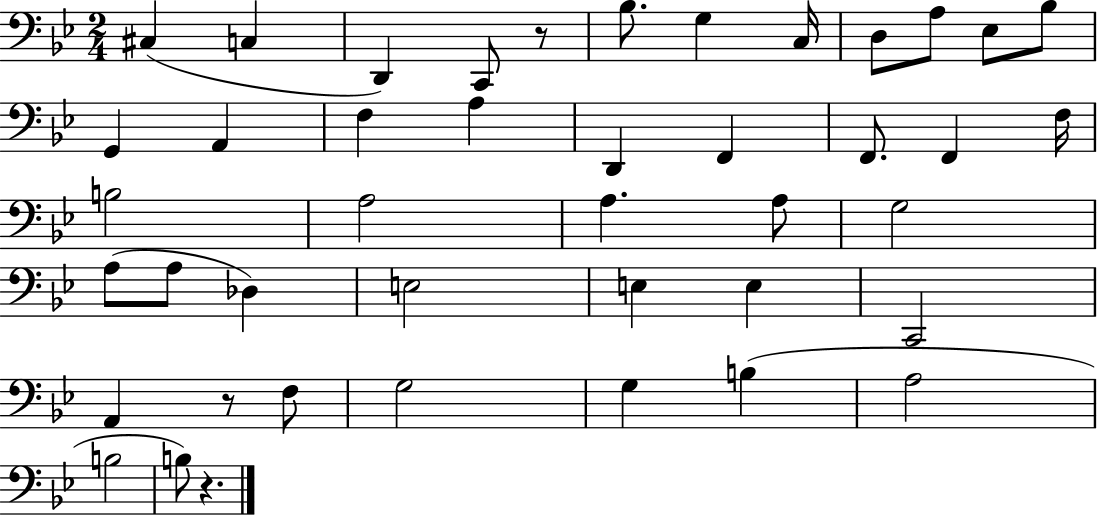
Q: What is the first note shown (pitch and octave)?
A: C#3